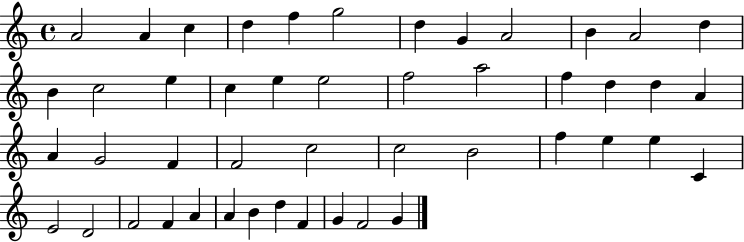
X:1
T:
M:C
L:1/8
K:C
A4 A2 c2 | d2 f2 g4 | d2 G2 A4 | B2 A4 d2 |
B2 c4 e2 | c2 e2 e4 | f4 a4 | f2 d2 d2 A2 |
A2 G4 F2 | F4 c4 | c4 B4 | f2 e2 e2 C2 |
E4 D4 | F4 F2 A2 | A2 B2 d2 F2 | G2 F4 G2 |]